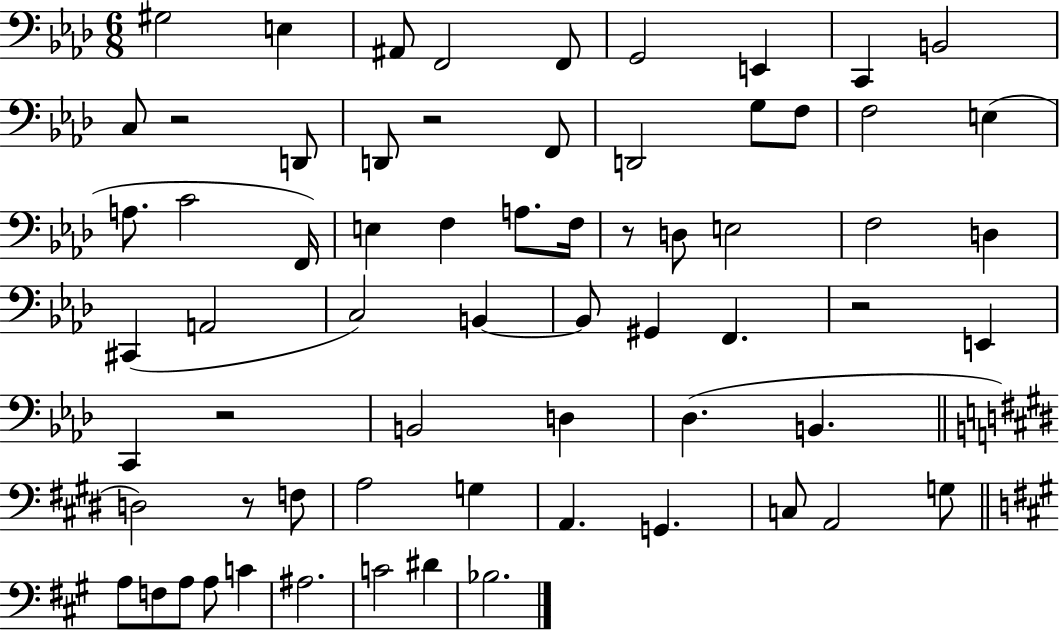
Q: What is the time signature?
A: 6/8